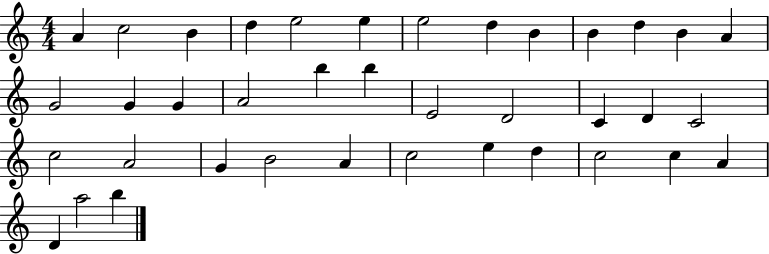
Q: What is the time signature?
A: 4/4